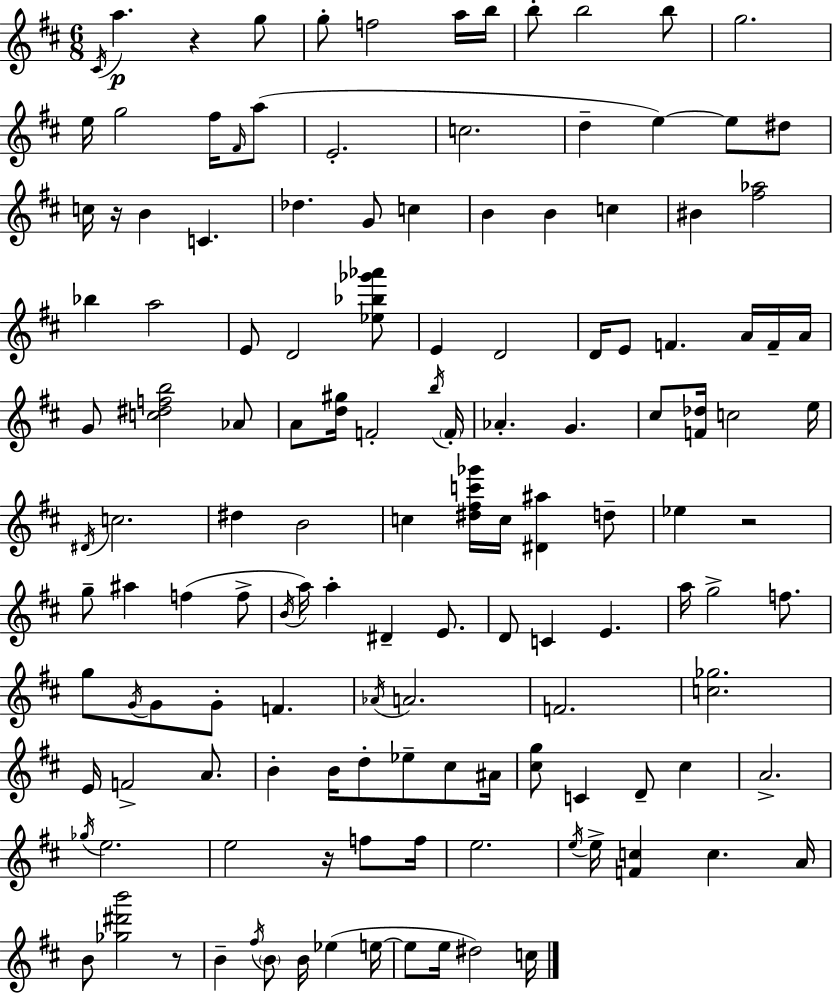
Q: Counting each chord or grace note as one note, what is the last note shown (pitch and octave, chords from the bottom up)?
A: C5